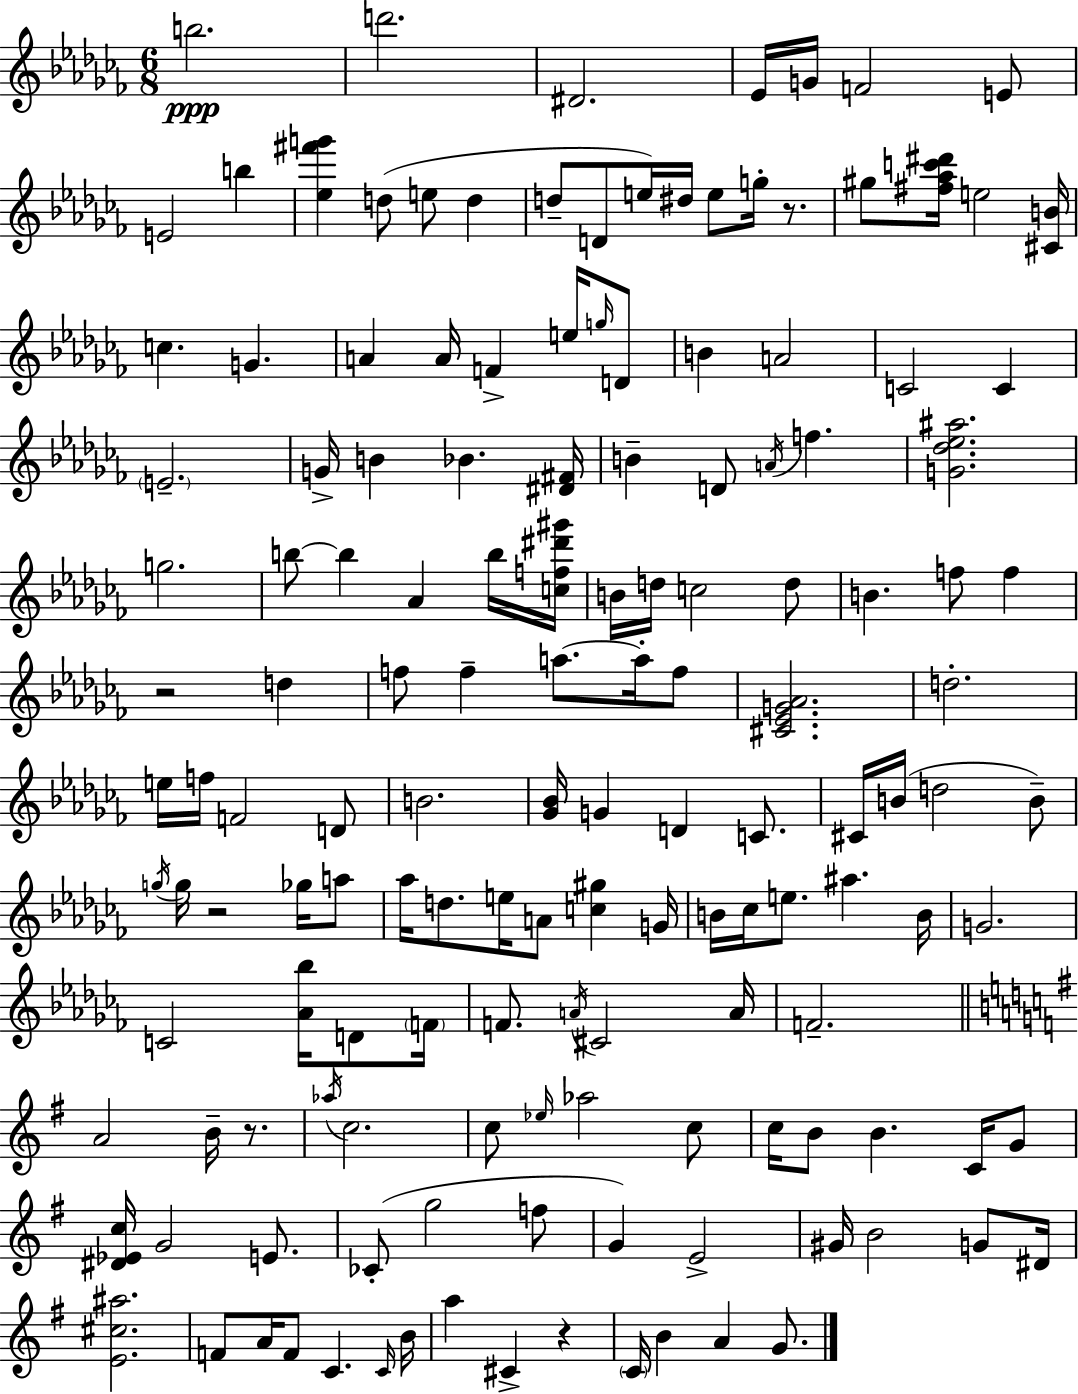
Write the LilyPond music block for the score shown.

{
  \clef treble
  \numericTimeSignature
  \time 6/8
  \key aes \minor
  b''2.\ppp | d'''2. | dis'2. | ees'16 g'16 f'2 e'8 | \break e'2 b''4 | <ees'' fis''' g'''>4 d''8( e''8 d''4 | d''8-- d'8 e''16) dis''16 e''8 g''16-. r8. | gis''8 <fis'' aes'' c''' dis'''>16 e''2 <cis' b'>16 | \break c''4. g'4. | a'4 a'16 f'4-> e''16 \grace { g''16 } d'8 | b'4 a'2 | c'2 c'4 | \break \parenthesize e'2.-- | g'16-> b'4 bes'4. <dis' fis'>16 | b'4-- d'8 \acciaccatura { a'16 } f''4. | <g' des'' ees'' ais''>2. | \break g''2. | b''8~ b''4 aes'4 b''16 <c'' f'' dis''' gis'''>16 | b'16 d''16 c''2 d''8 | b'4. f''8 f''4 | \break r2 d''4 | f''8 f''4-- a''8.~ a''16-. f''8 | <cis' ees' g' aes'>2. | d''2.-. | \break e''16 f''16 f'2 d'8 | b'2. | <ges' bes'>16 g'4 d'4 c'8. | cis'16 b'16( d''2 b'8--) | \break \acciaccatura { g''16 } g''16 r2 ges''16 a''8 | aes''16 d''8. e''16 a'8 <c'' gis''>4 g'16 | b'16 ces''16 e''8. ais''4. b'16 | g'2. | \break c'2 <aes' bes''>16 d'8 \parenthesize f'16 | f'8. \acciaccatura { a'16 } cis'2 a'16 | f'2.-- | \bar "||" \break \key g \major a'2 b'16-- r8. | \acciaccatura { aes''16 } c''2. | c''8 \grace { ees''16 } aes''2 c''8 | c''16 b'8 b'4. c'16 g'8 | \break <dis' ees' c''>16 g'2 e'8. | ces'8-.( g''2 f''8 | g'4) e'2-> | gis'16 b'2 g'8 dis'16 | \break <e' cis'' ais''>2. | f'8 a'16 f'8 c'4. \grace { c'16 } b'16 | a''4 cis'4-> r4 | \parenthesize c'16 b'4 a'4 g'8. | \break \bar "|."
}